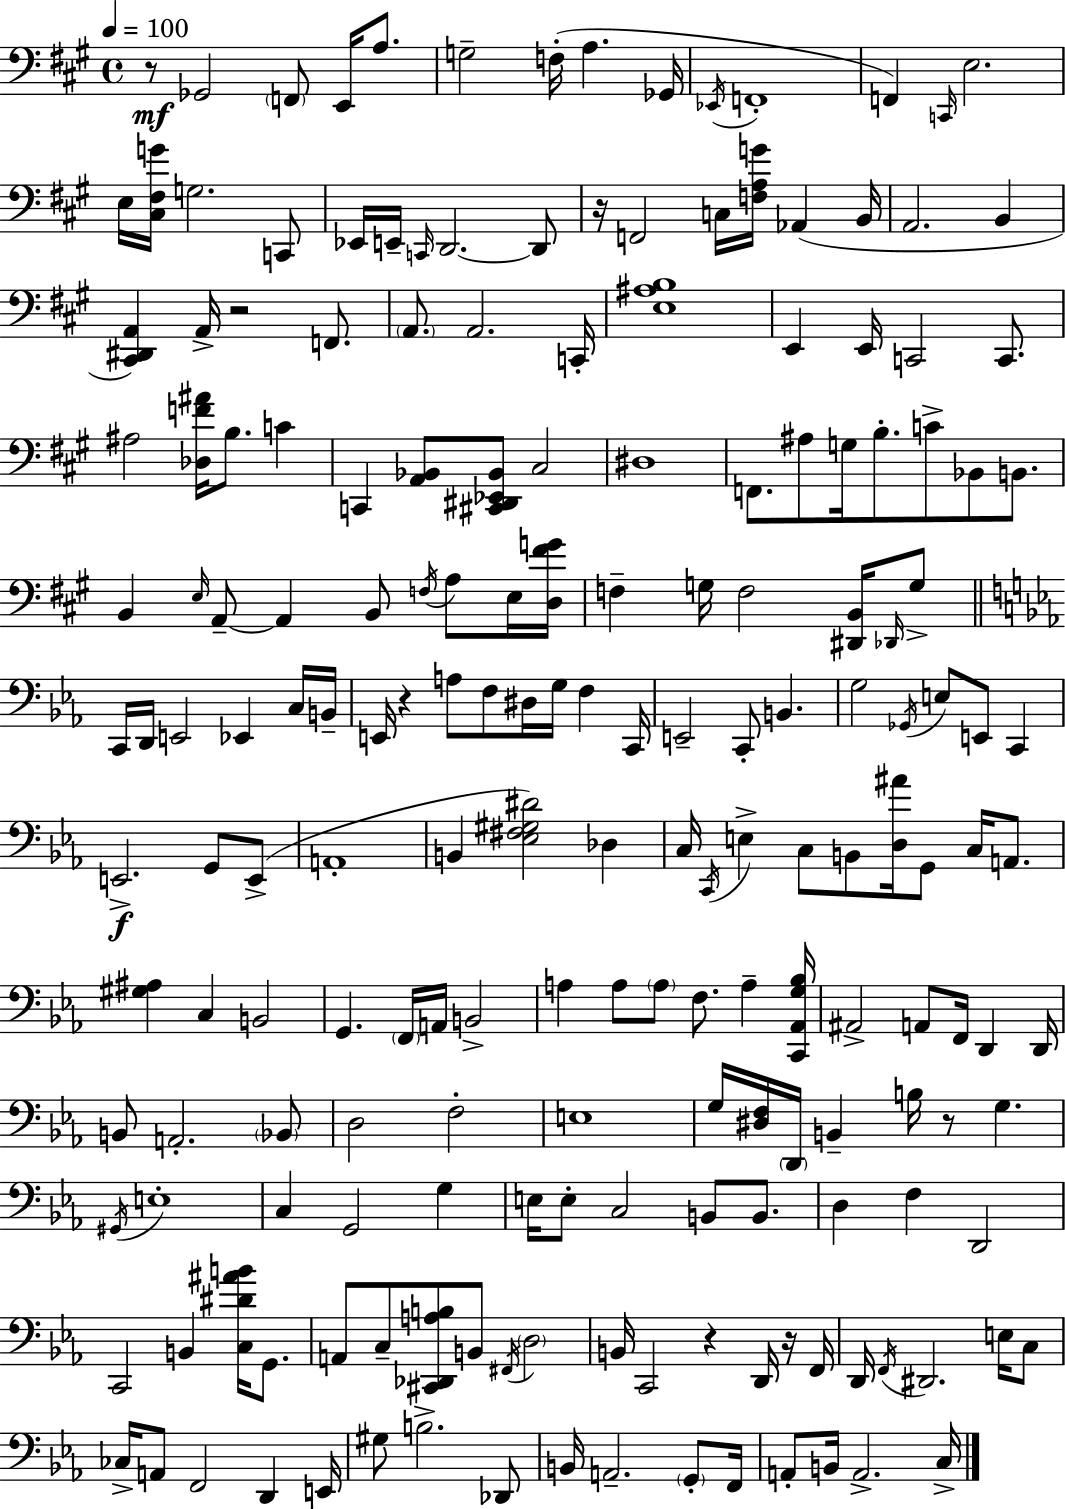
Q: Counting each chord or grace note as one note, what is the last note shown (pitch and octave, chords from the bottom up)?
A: C3